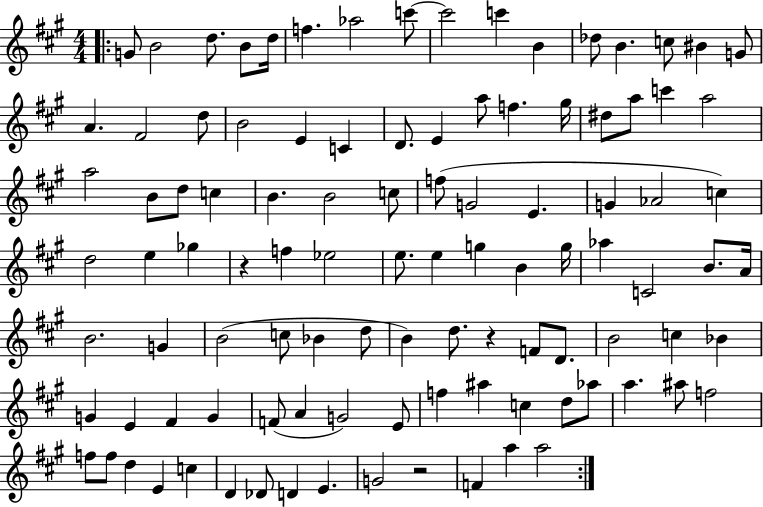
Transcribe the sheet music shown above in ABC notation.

X:1
T:
M:4/4
L:1/8
K:A
|: =G B4 d3/2 B d/2 | =f3 _a4 =c'- | =c'4 =c'2 B2 | _d B3 =c ^B2 =G |
A3 F4 d | B4 E2 =C2 | D3/2 E2 a =f3 g/2 | ^d a =c'2 a4 |
a4 B d =c2 | B3 B4 =c | (=f =G4 E3 | =G2 _A4 =c2) |
d4 e2 _g2 | z2 =f2 _e4 | e3/2 e2 =g2 B2 =g/2 | _a2 =C4 B3/2 =A/2 |
B6 =G2 | (B4 =c _B2 d | B2) d3/2 z2 =F D3/2 | B4 =c2 _B2 |
=G2 E2 F2 =G2 | (=F A2 =G4) E | =f2 ^a2 =c2 d _a | a3 ^a =f4 |
=f =f d2 E2 =c2 | D2 _D =D2 E3 | =G4 z4 | =F2 a2 a4 :|